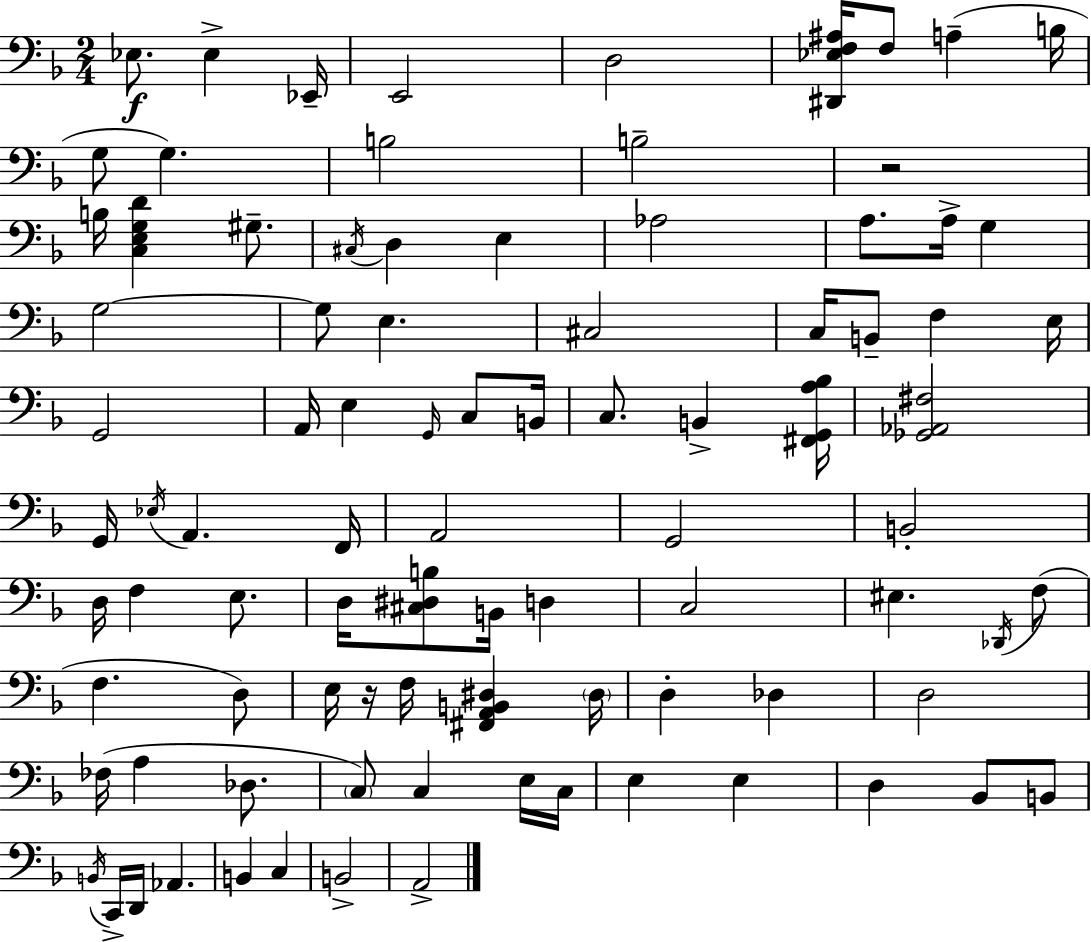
{
  \clef bass
  \numericTimeSignature
  \time 2/4
  \key d \minor
  ees8.\f ees4-> ees,16-- | e,2 | d2 | <dis, ees f ais>16 f8 a4--( b16 | \break g8 g4.) | b2 | b2-- | r2 | \break b16 <c e g d'>4 gis8.-- | \acciaccatura { cis16 } d4 e4 | aes2 | a8. a16-> g4 | \break g2~ | g8 e4. | cis2 | c16 b,8-- f4 e16 | \break g,2 | a,16 e4 \grace { g,16 } c8 b,16 | c8. b,4-> <fis, g, a bes>16 | <ges, aes, fis>2 | \break g,16 \acciaccatura { ees16 } a,4. f,16 | a,2 | g,2 | b,2-. | \break d16 f4 e8. | d16 <cis dis b>8 b,16 d4 | c2 | eis4. \acciaccatura { des,16 }( f8 | \break f4. d8) | e16 r16 f16 <fis, a, b, dis>4 \parenthesize dis16 | d4-. des4 | d2 | \break fes16( a4 des8. | \parenthesize c8) c4 e16 c16 | e4 e4 | d4 bes,8 b,8 | \break \acciaccatura { b,16 } c,16-> d,16 aes,4. | b,4 c4 | b,2-> | a,2-> | \break \bar "|."
}